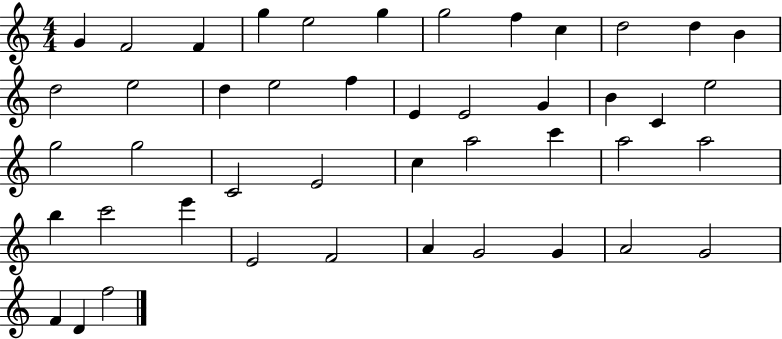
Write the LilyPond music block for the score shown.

{
  \clef treble
  \numericTimeSignature
  \time 4/4
  \key c \major
  g'4 f'2 f'4 | g''4 e''2 g''4 | g''2 f''4 c''4 | d''2 d''4 b'4 | \break d''2 e''2 | d''4 e''2 f''4 | e'4 e'2 g'4 | b'4 c'4 e''2 | \break g''2 g''2 | c'2 e'2 | c''4 a''2 c'''4 | a''2 a''2 | \break b''4 c'''2 e'''4 | e'2 f'2 | a'4 g'2 g'4 | a'2 g'2 | \break f'4 d'4 f''2 | \bar "|."
}